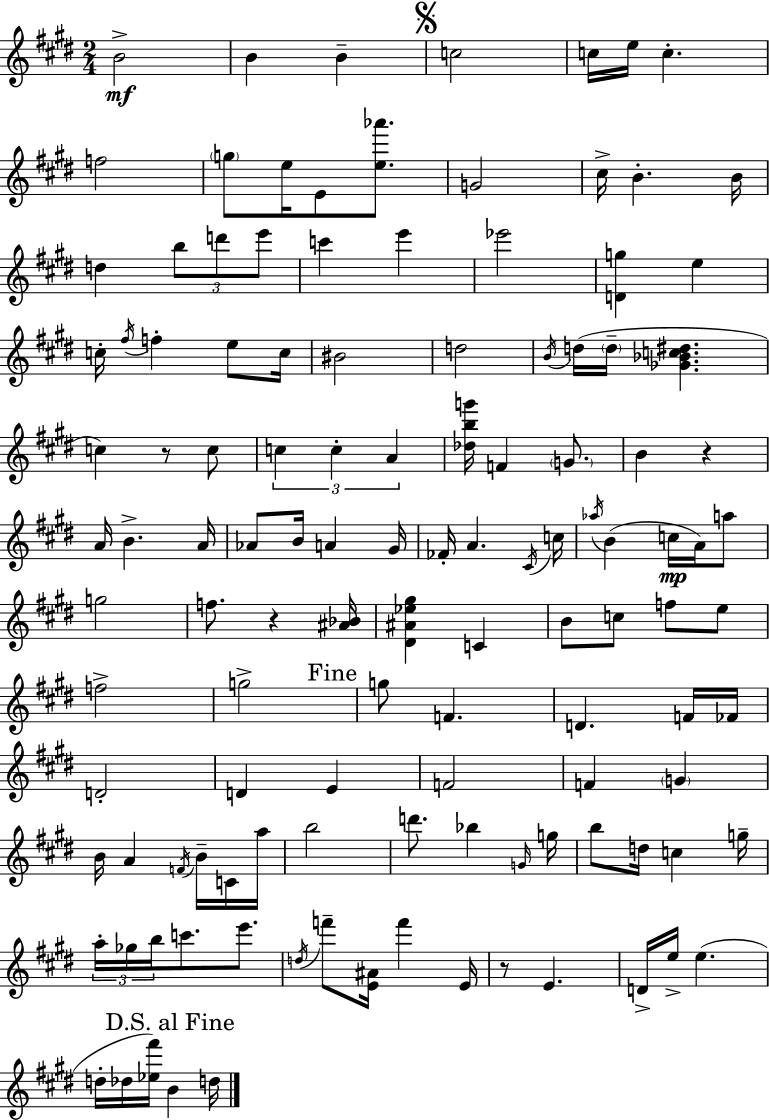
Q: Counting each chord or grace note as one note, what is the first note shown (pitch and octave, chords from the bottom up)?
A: B4